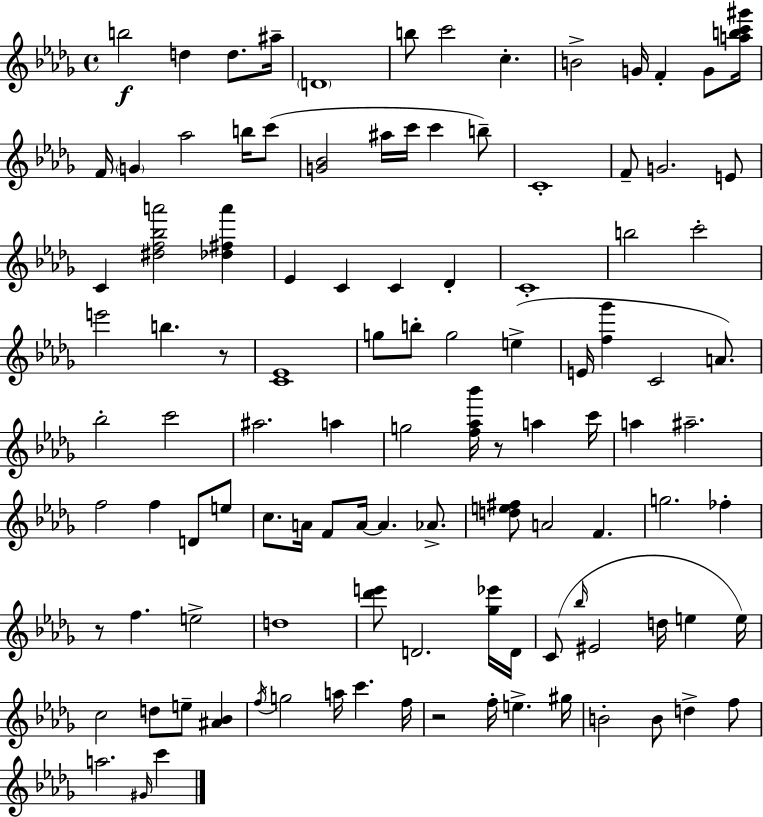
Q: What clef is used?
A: treble